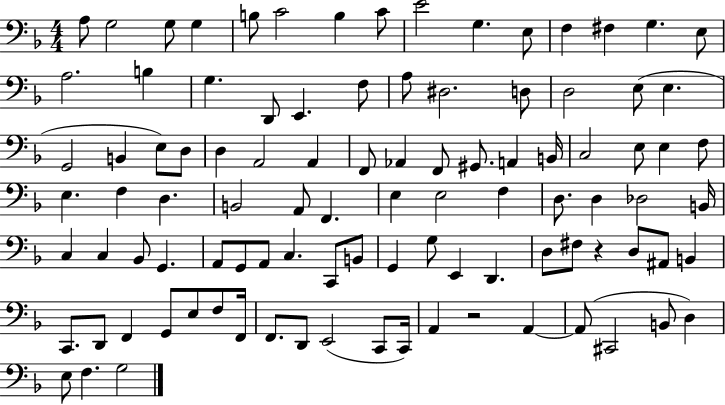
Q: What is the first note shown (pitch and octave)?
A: A3